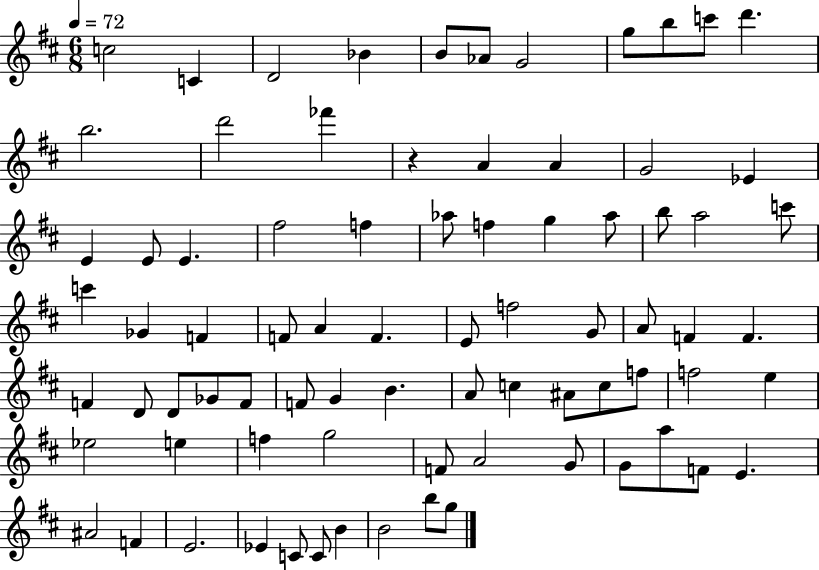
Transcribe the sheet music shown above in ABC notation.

X:1
T:
M:6/8
L:1/8
Q:1/4=72
K:D
=c4 =C2 | D4 _B2 | B _A G4 | g b =c' d'3 |
b6 | d'4 _f'2 | z2 A2 A2 | G4 _E2 |
E2 E E3 | f4 =f2 | _a =f2 g2 _a | b a4 =c' |
=c'2 _G2 =F2 | =F A2 =F3 | E =f4 G | A =F2 =F3 |
=F2 D D _G =F | =F G2 B3 | A =c2 ^A =c =f | =f4 e2 |
_e4 =e2 | =f2 g4 | =F A4 G | G a =F E3 |
^A4 =F2 | E6 | _E2 =C =C B2 | B4 b g |]